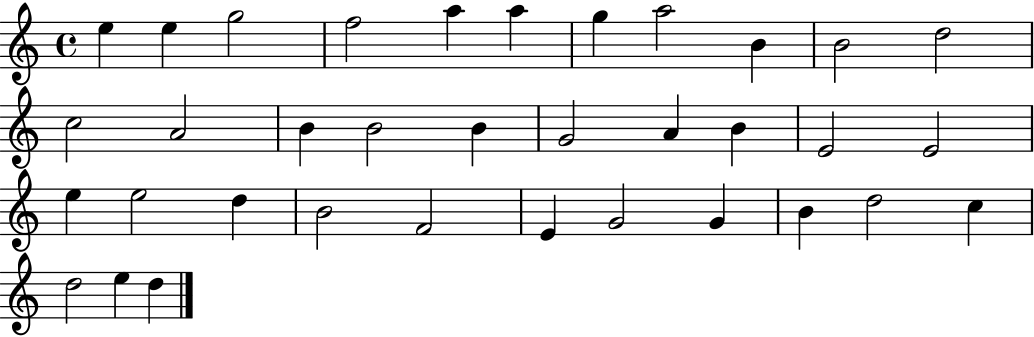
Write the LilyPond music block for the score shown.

{
  \clef treble
  \time 4/4
  \defaultTimeSignature
  \key c \major
  e''4 e''4 g''2 | f''2 a''4 a''4 | g''4 a''2 b'4 | b'2 d''2 | \break c''2 a'2 | b'4 b'2 b'4 | g'2 a'4 b'4 | e'2 e'2 | \break e''4 e''2 d''4 | b'2 f'2 | e'4 g'2 g'4 | b'4 d''2 c''4 | \break d''2 e''4 d''4 | \bar "|."
}